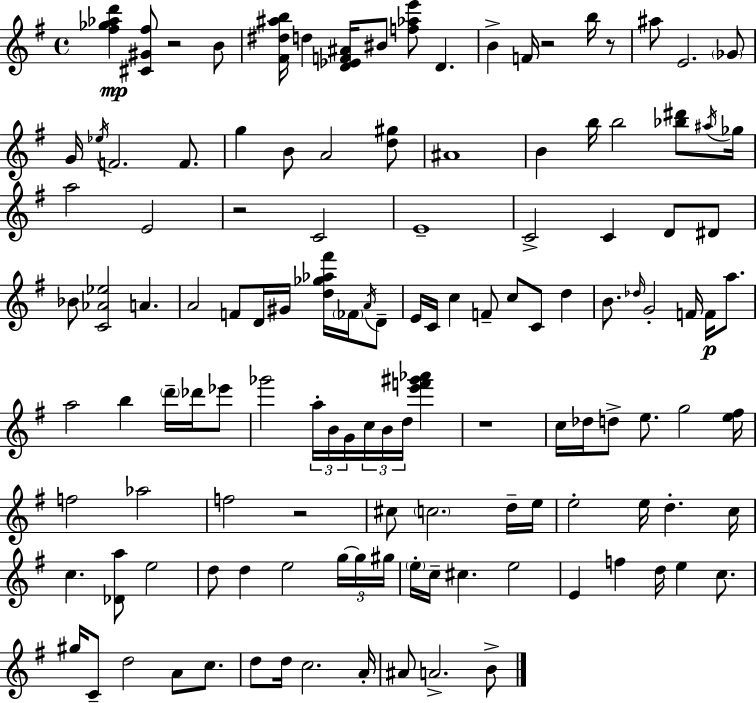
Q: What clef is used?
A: treble